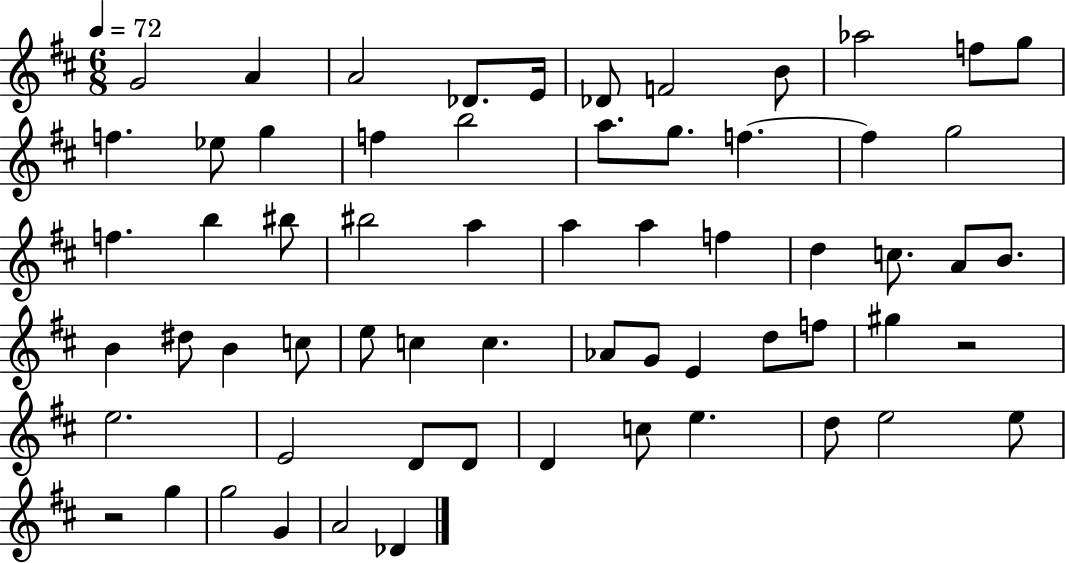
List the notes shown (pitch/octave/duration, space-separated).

G4/h A4/q A4/h Db4/e. E4/s Db4/e F4/h B4/e Ab5/h F5/e G5/e F5/q. Eb5/e G5/q F5/q B5/h A5/e. G5/e. F5/q. F5/q G5/h F5/q. B5/q B#5/e B#5/h A5/q A5/q A5/q F5/q D5/q C5/e. A4/e B4/e. B4/q D#5/e B4/q C5/e E5/e C5/q C5/q. Ab4/e G4/e E4/q D5/e F5/e G#5/q R/h E5/h. E4/h D4/e D4/e D4/q C5/e E5/q. D5/e E5/h E5/e R/h G5/q G5/h G4/q A4/h Db4/q